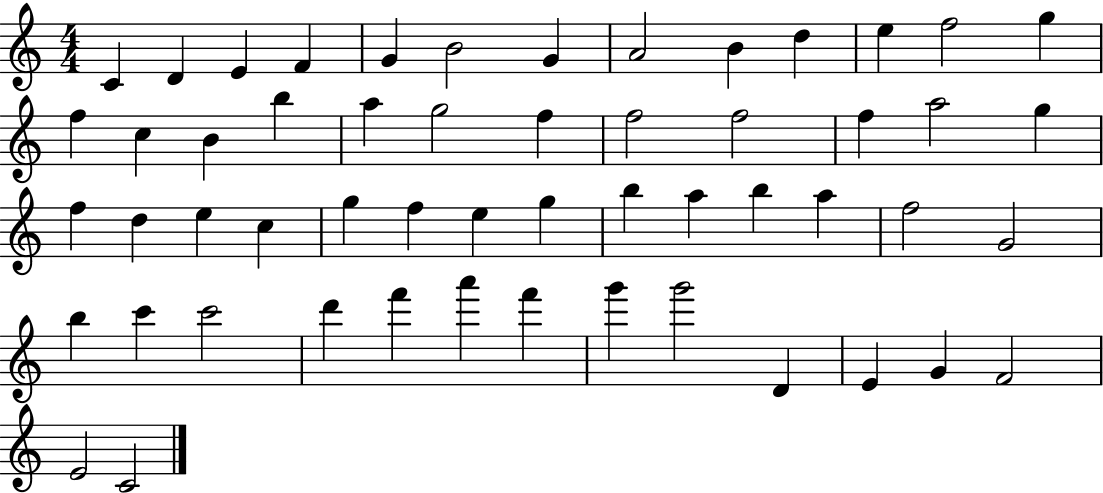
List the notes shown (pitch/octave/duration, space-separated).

C4/q D4/q E4/q F4/q G4/q B4/h G4/q A4/h B4/q D5/q E5/q F5/h G5/q F5/q C5/q B4/q B5/q A5/q G5/h F5/q F5/h F5/h F5/q A5/h G5/q F5/q D5/q E5/q C5/q G5/q F5/q E5/q G5/q B5/q A5/q B5/q A5/q F5/h G4/h B5/q C6/q C6/h D6/q F6/q A6/q F6/q G6/q G6/h D4/q E4/q G4/q F4/h E4/h C4/h